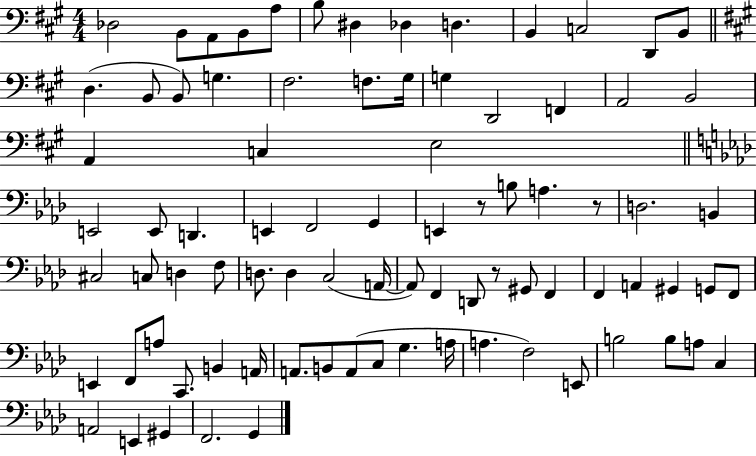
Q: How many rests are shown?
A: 3